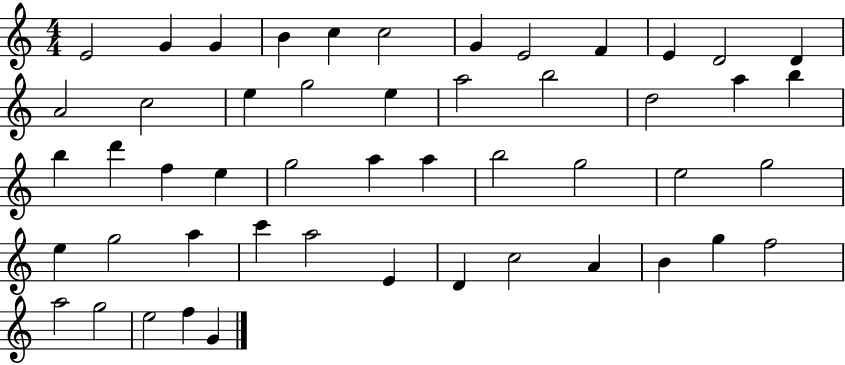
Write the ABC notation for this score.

X:1
T:
M:4/4
L:1/8
K:C
E4 G2 G2 | B2 c2 c4 | G2 E4 F2 | E2 D4 D2 |
A4 c4 | e2 g4 e2 | a4 b4 | d4 a2 b2 |
b2 d'2 f2 e2 | g4 a2 a2 | b4 g4 | e4 g4 |
e2 g4 a2 | c'2 a4 E2 | D2 c4 A2 | B2 g2 f4 |
a4 g4 | e4 f2 G2 |]